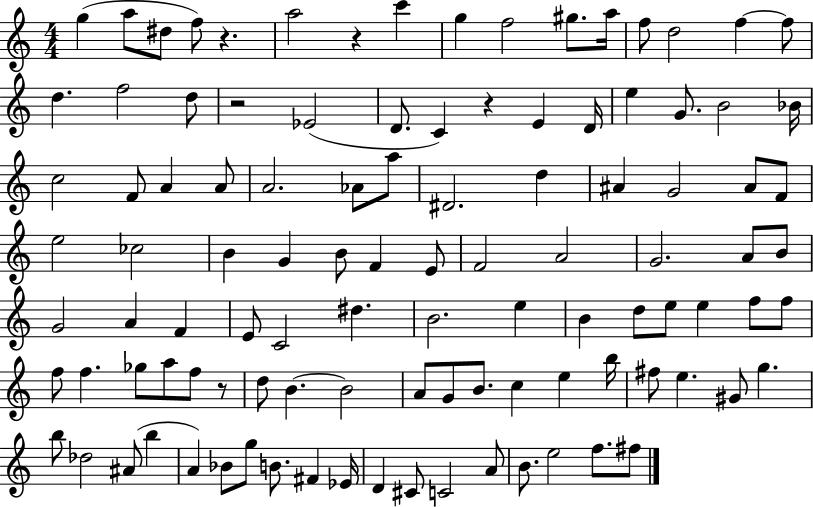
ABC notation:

X:1
T:
M:4/4
L:1/8
K:C
(g2 a ^d f) z3 | a4 z2 c'2 | g2 f4 ^g3/2 a/2 | f d4 f2- f |
d3 f4 d | z4 (_E4 | D3/2 C2) z2 E2 D/2 | e2 G3/2 B4 _B/2 |
c4 F A2 A | A6 _A =a | ^D6 =d2 | ^A2 G4 ^A F |
e4 _c4 | B2 G2 B F2 E | F4 A4 | G6 A B |
G4 A2 F2 | E C4 ^d3 | B6 e2 | B2 d e e2 f f |
f f3 _g a f z | d B3- B4 | A G B3/2 c2 e2 b/2 | ^f e3 ^G =g3 |
b _d4 (^A b2 | A2) _B g =B3/2 ^F2 _E/2 | D2 ^C =C4 A | B3/2 e4 f3/2 ^f |]